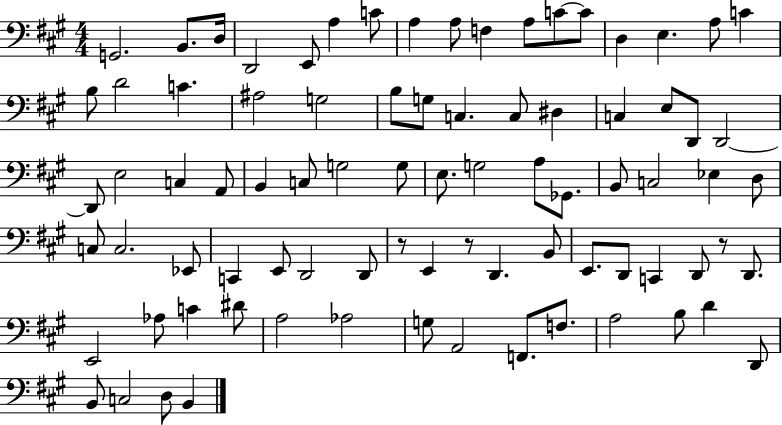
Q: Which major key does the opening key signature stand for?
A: A major